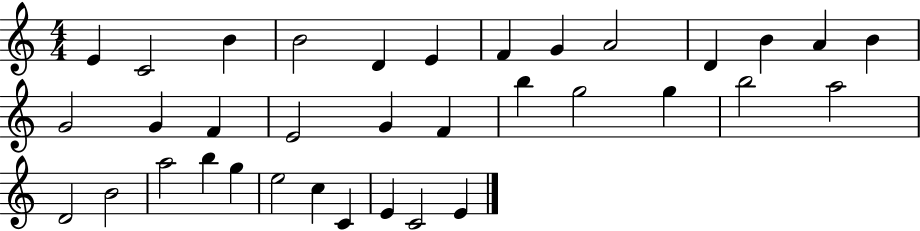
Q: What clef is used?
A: treble